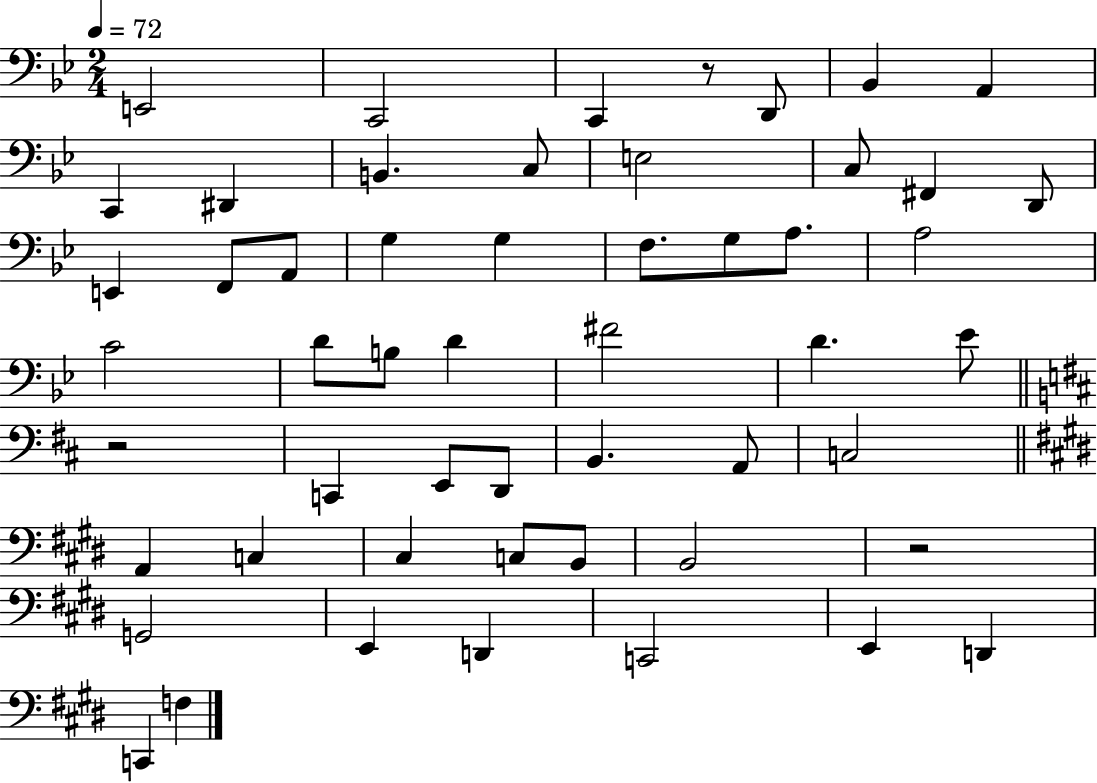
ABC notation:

X:1
T:
M:2/4
L:1/8
Q:1/4=72
K:Bb clef=bass
=E,,4 | C,,4 | C,,2 z D,, | B,,2 A,,2 |
C,,2 ^D,,2 | =B,,3 C, | =E,4 | C, ^F,,2 D,, |
=E,,2 F,, A,, | G,2 G,2 | F,3/2 G, A,3/2 | A,4 |
C4 | D =B, D2 | ^F4 | D3 E ||
K:D clef=bass
z4 | =C,,2 E,, D,, | B,,3 A,, | =C,4 ||
K:E clef=bass
A,,2 =C,2 | C,2 =C, B,, | B,,4 | z4 |
=G,,4 | E,,2 =D,,2 | =C,,4 | E,,2 =D,,2 |
=C,,2 =F,2 |]